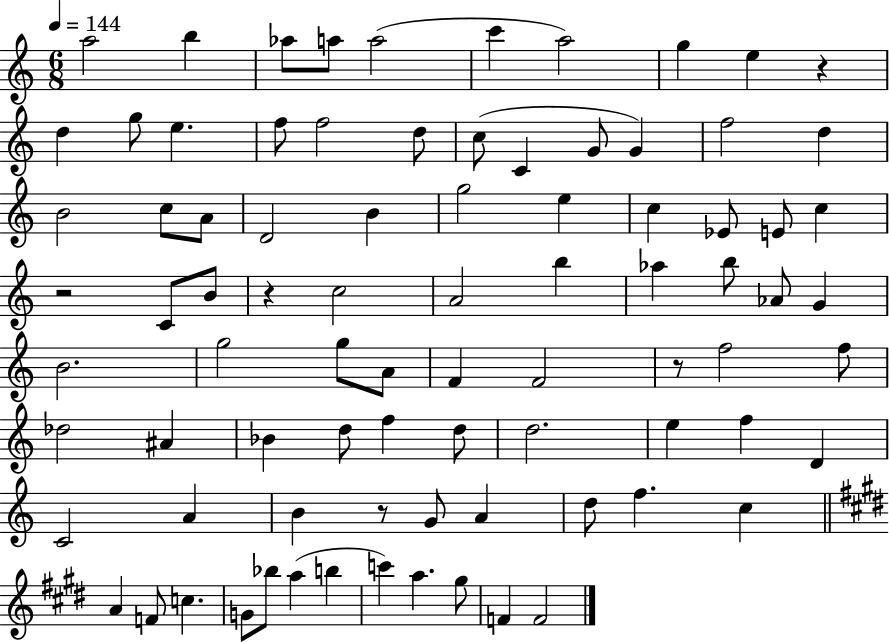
X:1
T:
M:6/8
L:1/8
Q:1/4=144
K:C
a4 b2 | _a =a (=a4 | c'2 a4) | g2 e2 z2 |
d2 g e3 | f f4 d | (c C2 G G2) | f4 d2 |
B4 c A | D4 B2 | g4 e2 | c2 _E =E c2 |
z4 C B | z2 c4 | A4 b2 | _a2 b _A G2 |
B6 | g4 g A | F2 F4 | z f4 f |
_d4 ^A2 | _B2 d f2 d | d6 | e2 f2 D2 |
C4 A2 | B2 z G A2 | d f3 c2 ||
K:E
A2 =F =c3 | =G _b (a2 =b2 | =c'2) a3 g | =F2 =F4 |]